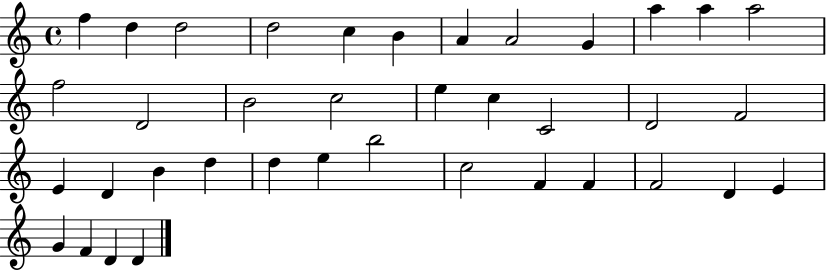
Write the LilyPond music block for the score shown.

{
  \clef treble
  \time 4/4
  \defaultTimeSignature
  \key c \major
  f''4 d''4 d''2 | d''2 c''4 b'4 | a'4 a'2 g'4 | a''4 a''4 a''2 | \break f''2 d'2 | b'2 c''2 | e''4 c''4 c'2 | d'2 f'2 | \break e'4 d'4 b'4 d''4 | d''4 e''4 b''2 | c''2 f'4 f'4 | f'2 d'4 e'4 | \break g'4 f'4 d'4 d'4 | \bar "|."
}